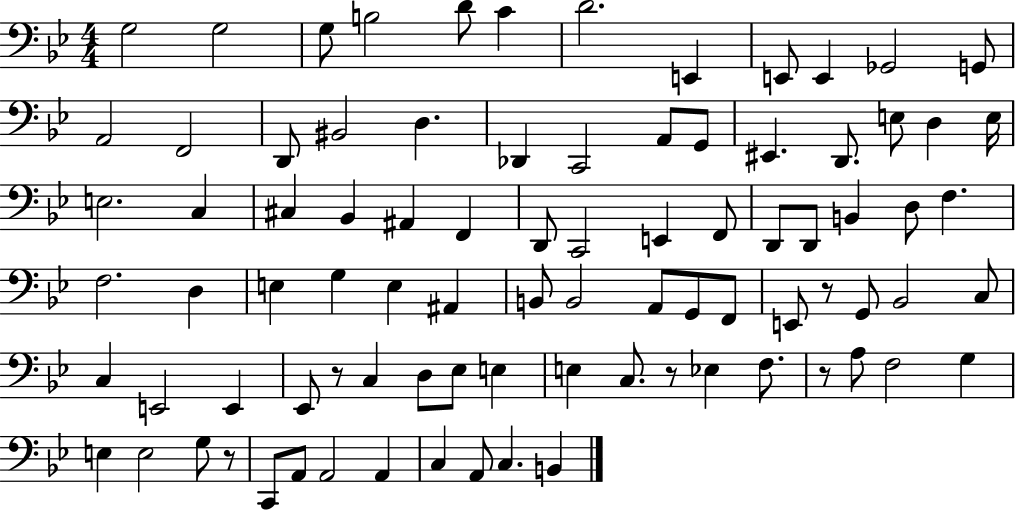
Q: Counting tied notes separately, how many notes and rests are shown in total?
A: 87